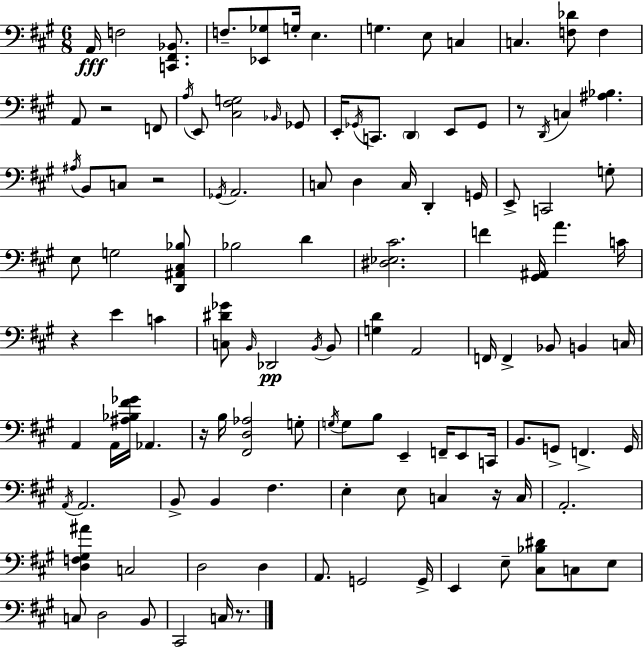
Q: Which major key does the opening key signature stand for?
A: A major